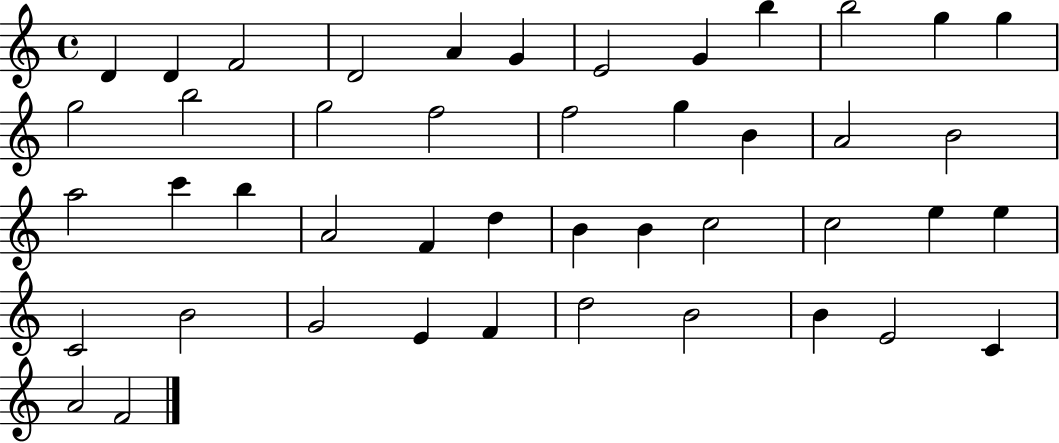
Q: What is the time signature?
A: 4/4